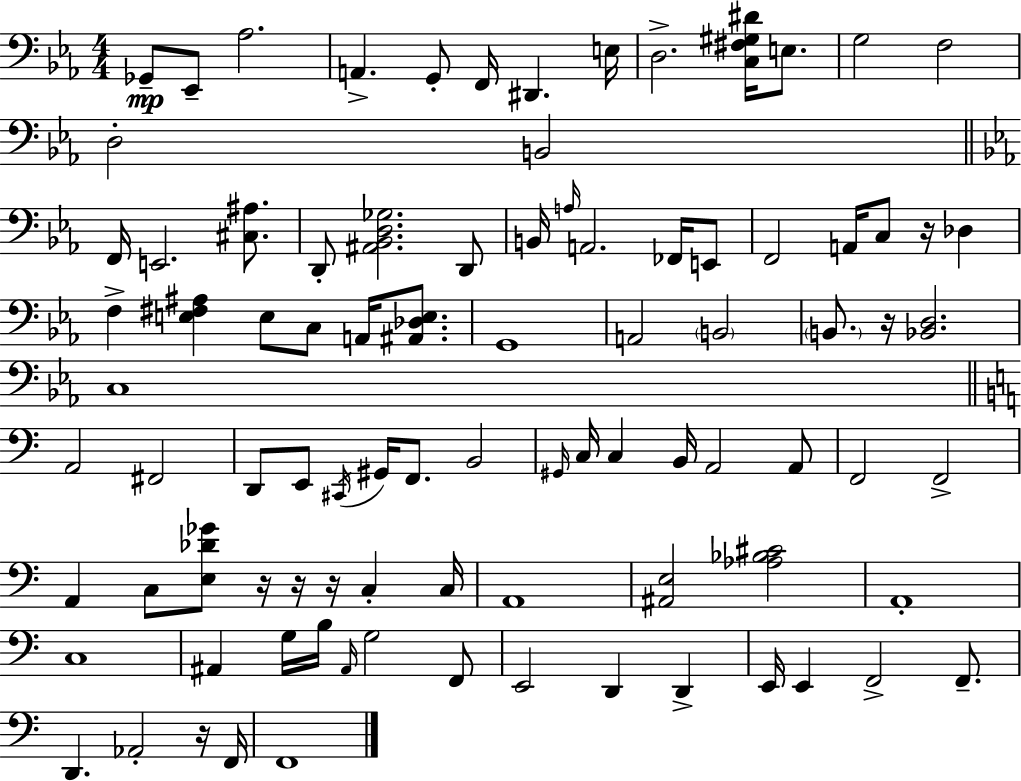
{
  \clef bass
  \numericTimeSignature
  \time 4/4
  \key ees \major
  ges,8--\mp ees,8-- aes2. | a,4.-> g,8-. f,16 dis,4. e16 | d2.-> <c fis gis dis'>16 e8. | g2 f2 | \break d2-. b,2 | \bar "||" \break \key ees \major f,16 e,2. <cis ais>8. | d,8-. <ais, bes, d ges>2. d,8 | b,16 \grace { a16 } a,2. fes,16 e,8 | f,2 a,16 c8 r16 des4 | \break f4-> <e fis ais>4 e8 c8 a,16 <ais, des e>8. | g,1 | a,2 \parenthesize b,2 | \parenthesize b,8. r16 <bes, d>2. | \break c1 | \bar "||" \break \key a \minor a,2 fis,2 | d,8 e,8 \acciaccatura { cis,16 } gis,16 f,8. b,2 | \grace { gis,16 } c16 c4 b,16 a,2 a,8 | f,2 f,2-> | \break a,4 c8 <e des' ges'>8 r16 r16 r16 c4-. c16 | a,1 | <ais, e>2 <aes bes cis'>2 | a,1-. | \break c1 | ais,4 g16 b16 \grace { ais,16 } g2 f,8 | e,2 d,4 d,4-> | e,16 e,4 f,2-> f,8.-- | \break d,4. aes,2-. r16 f,16 | f,1 | \bar "|."
}